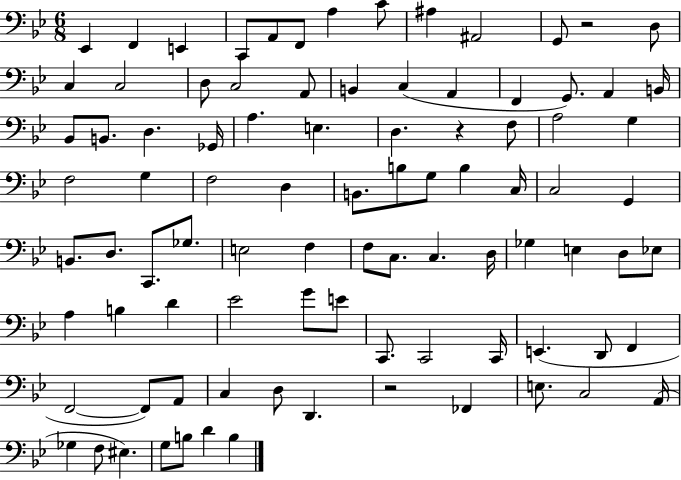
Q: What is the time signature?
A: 6/8